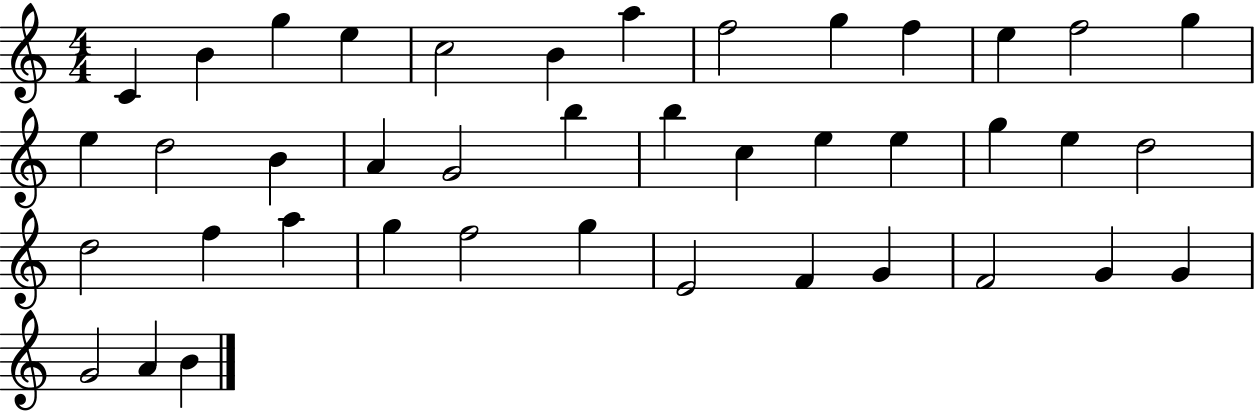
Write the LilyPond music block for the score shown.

{
  \clef treble
  \numericTimeSignature
  \time 4/4
  \key c \major
  c'4 b'4 g''4 e''4 | c''2 b'4 a''4 | f''2 g''4 f''4 | e''4 f''2 g''4 | \break e''4 d''2 b'4 | a'4 g'2 b''4 | b''4 c''4 e''4 e''4 | g''4 e''4 d''2 | \break d''2 f''4 a''4 | g''4 f''2 g''4 | e'2 f'4 g'4 | f'2 g'4 g'4 | \break g'2 a'4 b'4 | \bar "|."
}